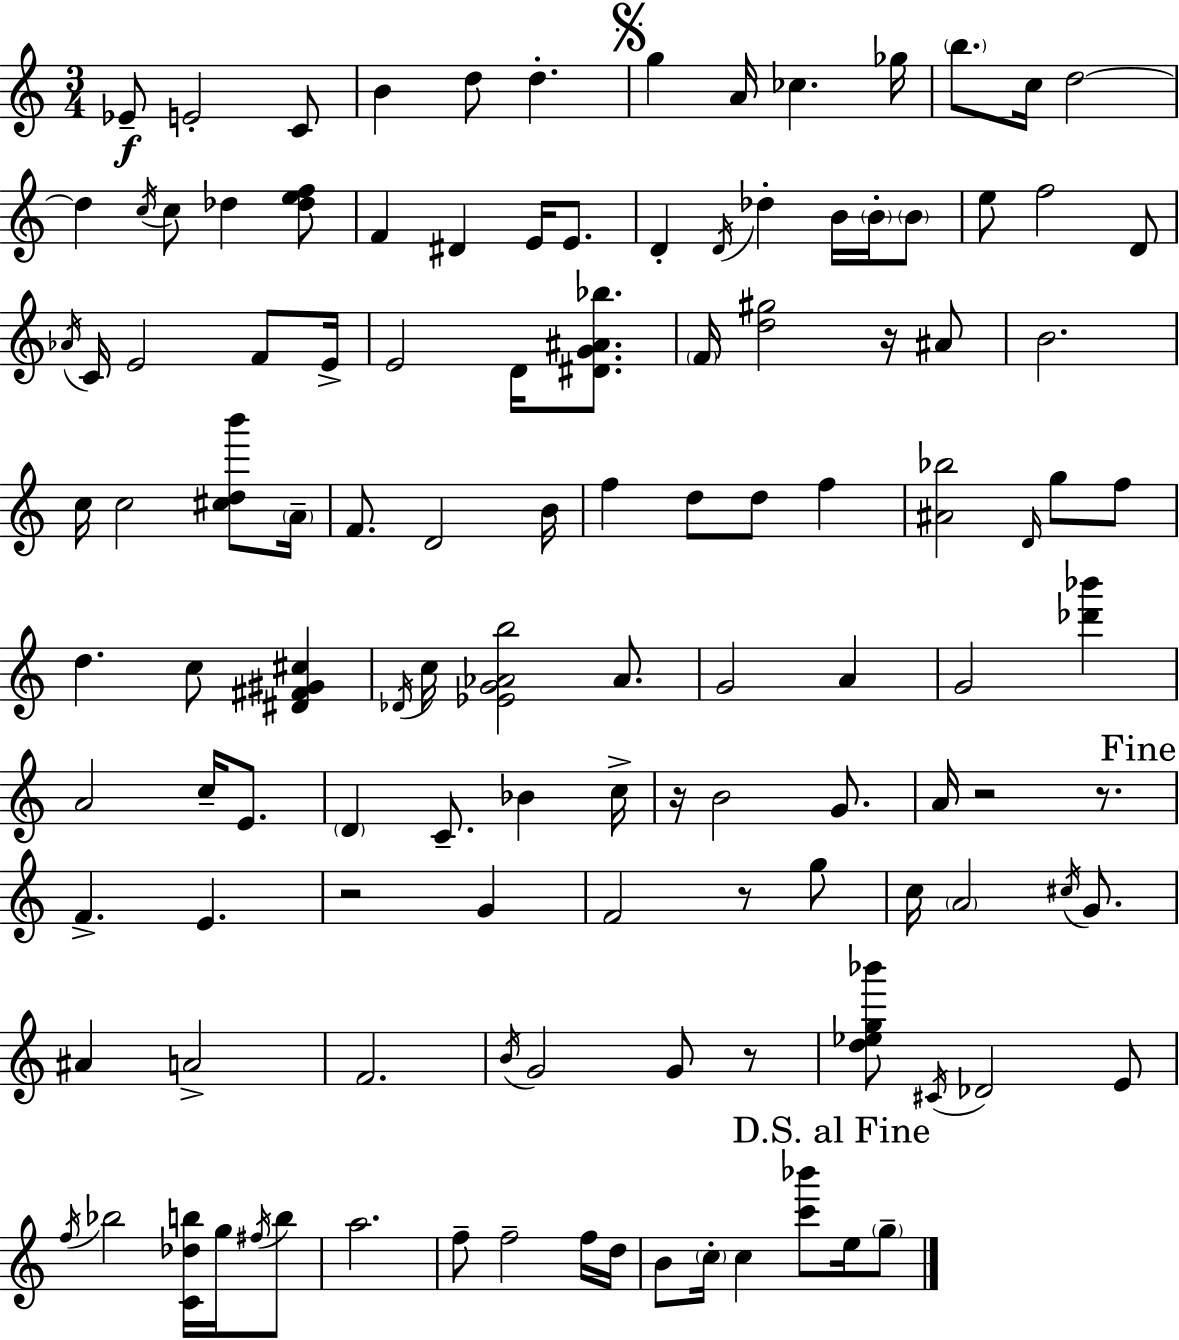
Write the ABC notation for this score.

X:1
T:
M:3/4
L:1/8
K:Am
!f!!tenuto!_E .=E4 C | B2 d .d3 !segno!| g2 A/2 _c3 _g/2 | b3/2 c/2 d4- |
d2 {/c/2} c _d2 [_def] | F2 ^D2 E/2 E3/2 | .D2 {/D/2} ._d2 B/2 .B/2 B | e f4 D |
{/_A/2} C/2 E4 F !accent!E/2 | E4 D/2 [^DG^A_b]3/2 | F/2 [d^g]4 z/2 ^A | B6 |
c/2 c4 [^cdb'] !tenuto!A/2 | F3/2 D4 B/2 | f2 d d f2 | [^A_b]4 {D/2} g f |
d3 c [^D^F^G^c]2 | {/_D/2} c/2 [_EG_Ab]4 _A3/2 | G4 A2 | G4 [_d'_b']2 |
A4 !tenuto!c/2 E3/2 | D2 !tenuto!C3/2 _B2 !accent!c/2 | z/2 B4 G3/2 | A/2 z4 z3/2 "^Fine"|
!accent!F3 E3 | z4 G2 | F4 z g | c/2 A4 {/^c/2} G3/2 |
^A2 !accent!=A4 | F6 | {/B/2} G4 G z | [d_eg_b'] {/^C/2} _D4 =E |
{/f/2} _b4 [C_d=b]/2 g/2 {/^f/2} =b | a6 | !tenuto!f !tenuto!f4 f/2 d/2 | B .c/2 c2 [c'_b'] e/2 !tenuto!g "^D.S. al Fine"|]